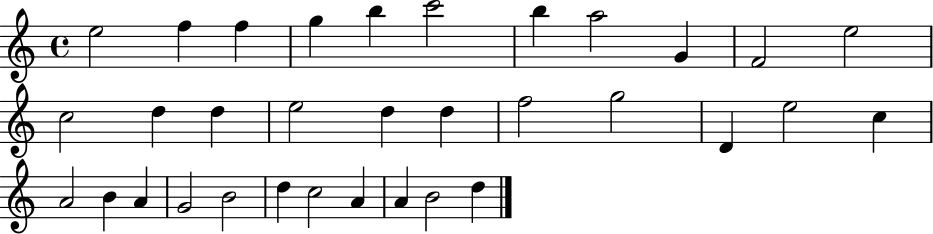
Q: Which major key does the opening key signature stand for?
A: C major